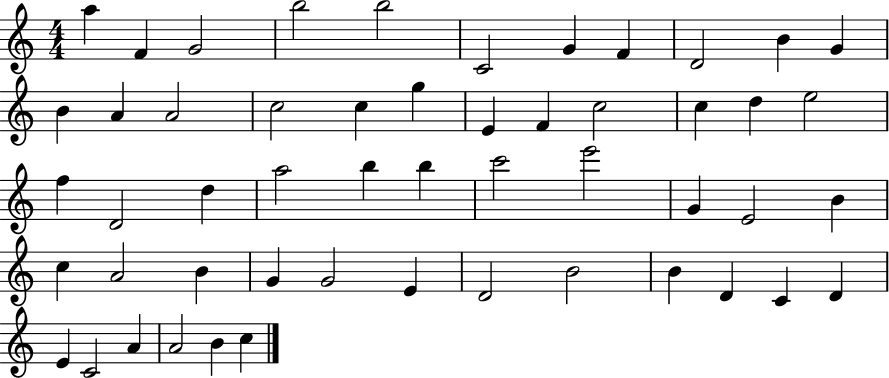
{
  \clef treble
  \numericTimeSignature
  \time 4/4
  \key c \major
  a''4 f'4 g'2 | b''2 b''2 | c'2 g'4 f'4 | d'2 b'4 g'4 | \break b'4 a'4 a'2 | c''2 c''4 g''4 | e'4 f'4 c''2 | c''4 d''4 e''2 | \break f''4 d'2 d''4 | a''2 b''4 b''4 | c'''2 e'''2 | g'4 e'2 b'4 | \break c''4 a'2 b'4 | g'4 g'2 e'4 | d'2 b'2 | b'4 d'4 c'4 d'4 | \break e'4 c'2 a'4 | a'2 b'4 c''4 | \bar "|."
}